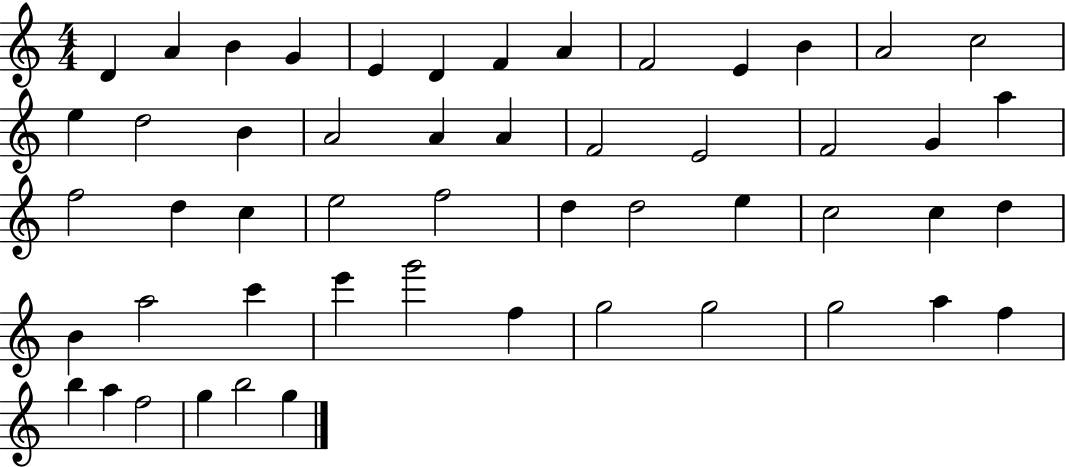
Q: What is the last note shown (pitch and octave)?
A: G5